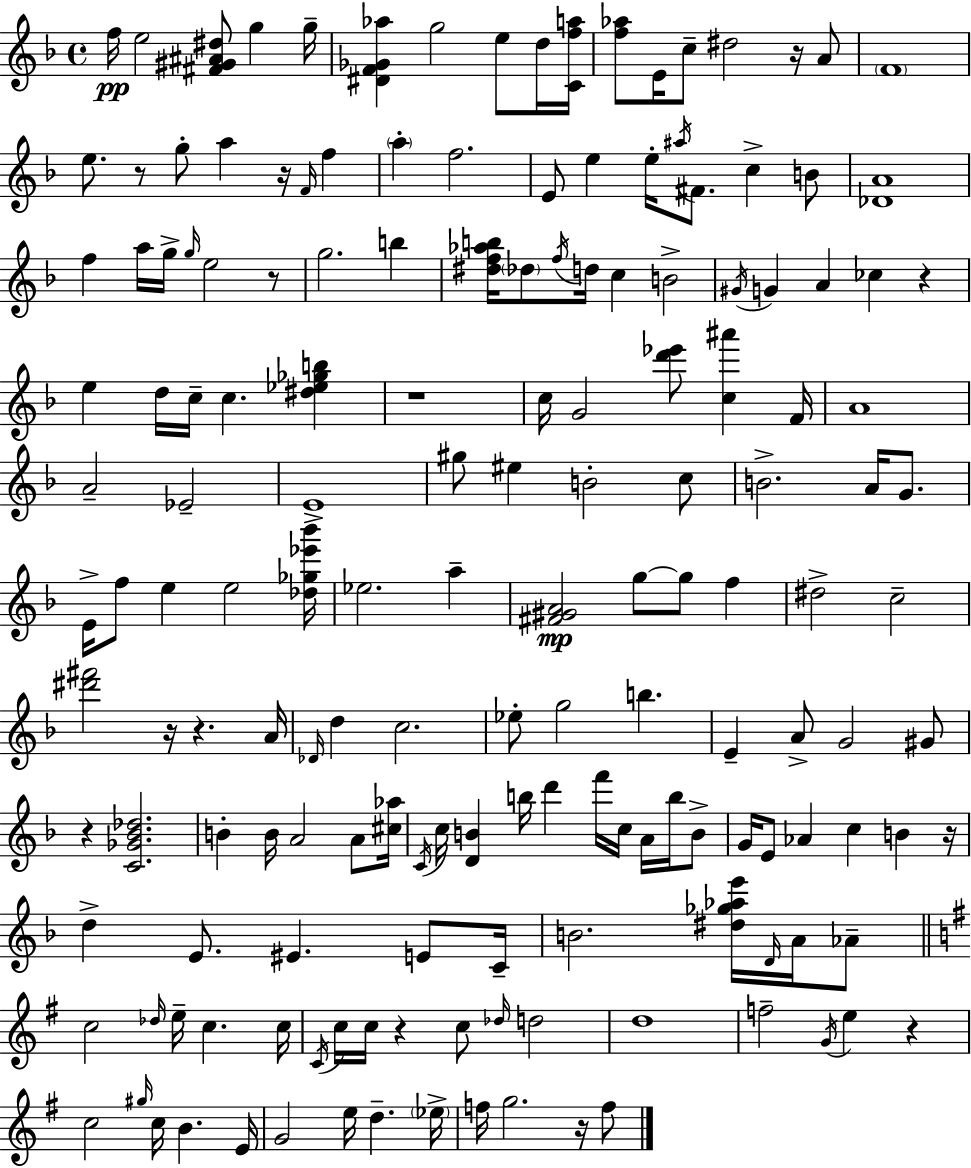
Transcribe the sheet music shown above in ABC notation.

X:1
T:
M:C
L:1/8
K:F
!pp!f/2 e4 [^F^G^A^d] =g2 !tenuto!=g/2 | [^DF_G_a]2 =g4 e =d/2 [Cf=a]/2 | [f_a] E/2 !tenuto!c ^d4 z/2 =A | F8 |
e3/2 z .g a2 z/2 {F/2} f2 | .a2 f6 | E e2 .e/2 {/^a/2} ^F3/2 !accent!c2 =B | [_DA]8 |
f2 a/2 !accent!g/2 {g/2} e4 z | g6 =b2 | [^df_a=b]/2 _d {/f/2} =d/2 c2 !accent!=B4 | {/^G/2} =G2 A2 _c2 z2 |
e2 d/2 !tenuto!c/2 c3 [^d_e_g=b]2 | z8 | c/2 G4 [d'_e'] [c^a']2 F/2 | A8 |
!tenuto!A4 !tenuto!_E4 | !accent!E8 | ^g ^e2 .=B4 c | !accent!=B6 A/2 G3/2 |
!accent!E/2 f e2 e4 [_d_g_e'b']/2 | _e6 !tenuto!a2 | !mp![^F^GA]4 =g- =g =f2 | !accent!^d4 !tenuto!c4 |
[^d'^f']4 z/2 z3 A/2 | {_D/2} =d2 c6 | ._e g4 =b3 | !tenuto!E2 !accent!A G4 ^G |
z2 [C_GB_d]6 | .=B2 =B/2 A4 A [^c_a]/2 | {/C/2} c/2 [D=B]2 =b/2 d'2 f'/2 c/2 A/2 =b/2 !accent!=B | G/2 E _A2 c2 =B2 z/2 |
!accent!d2 E3/2 ^E3 =E !tenuto!C/2 | =B6 [^d_g_ae']/2 {=D/2} =A/2 !tenuto!_A ||
K:Em
c4 {_d/2} !tenuto!e/2 c3 c/2 | {/C/2} c/2 c/2 z2 c {_d/2} =d4 | d8 | !tenuto!=f4 {/G/2} e2 z2 |
c4 {^g/2} c/2 B3 E/2 | G4 e/2 !tenuto!d3 !accent!_e/2 | =f/2 g6 z/2 =f |]